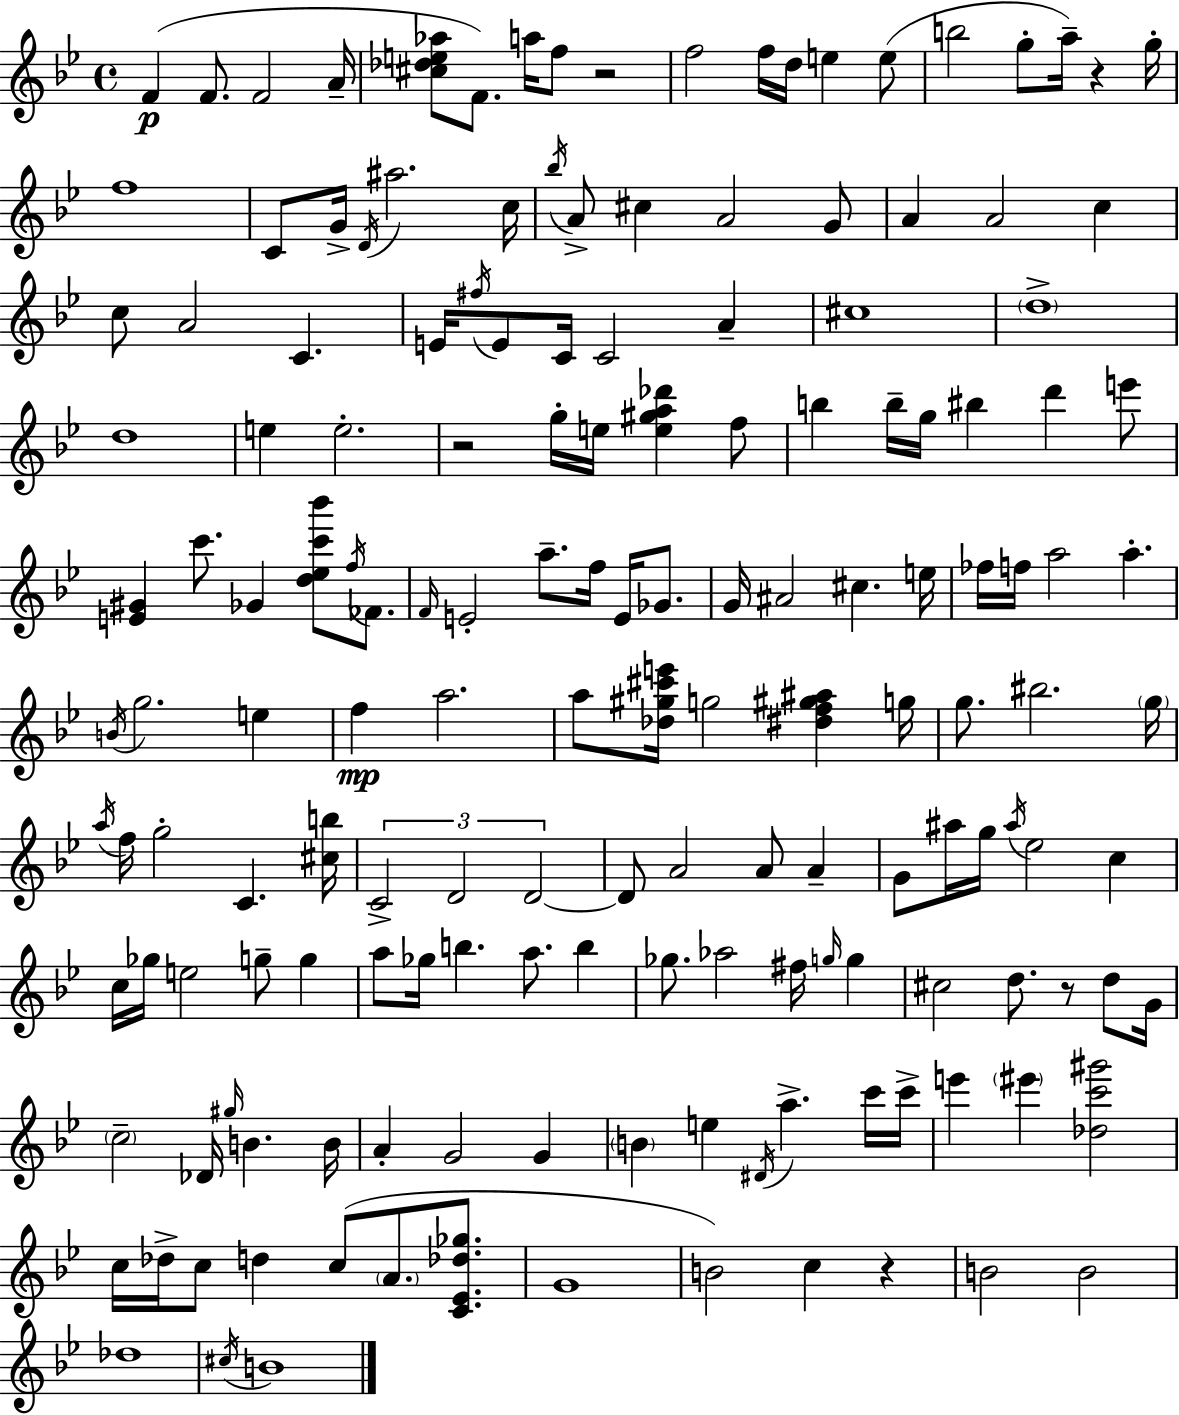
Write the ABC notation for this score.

X:1
T:
M:C
L:1/8
K:Bb
(!p!F2 F3/2 F4 !tenuto!A/2 | [^c_d=e_a] F3/2) =a/2 f z4 | f4 f/2 d/2 =e2 (=e | =b4 .g !tenuto!a/2) z2 .g/2 |
f8 | C !accent!G/2 {/D/2} ^a6 c/2 | {/b/2} !accent!A ^c2 A4 G | A2 A4 c2 |
c A4 C3 | =E/2 {/^f/2} =E C/2 C4 !tenuto!A2 | ^c8 | !accent!d8 |
d8 | =e2 .=e6 | z4 .g/2 =e/2 [=e^ga_d']2 f | =b2 !tenuto!=b/2 g/2 ^b2 d'2 =e' |
[=E^G]2 c'3/2 _G2 [d_ec'b'] {/f/2} _F3/2 | {F/2} .=E4 !tenuto!a3/2 f/2 =E/2 _G3/2 | G/2 ^A4 ^c3 =e/2 | _f/2 =f/2 a4 .a3 |
{/=B/2} g6 =e2 | !mp!f2 a6 | a [_d^g^c'=e']/2 =g4 [^df^g^a]2 =g/2 | g3/2 ^b6 g/2 |
{/a/2} f/2 .g4 C3 [^c=b]/2 | (3!accent!C4 D4 D4- | D A4 A !tenuto!A2 | G ^a/2 g/2 {/^a/2} e4 c2 |
c/2 _g/2 =e4 !tenuto!=g =g2 | a _g/2 =b3 a3/2 =b2 | _g3/2 _a4 ^f/2 {=g/2} =g2 | ^c4 d3/2 z d G/2 |
!tenuto!c4 _D/2 {^g/2} =B3 =B/2 | .A2 G4 G2 | =B2 =e2 {/^D/2} !accent!a3 c'/2 !accent!c'/2 | =e'2 ^e'2 [_dc'^g']4 |
c/2 !accent!_d/2 c =d2 (c A3/2 [CE_d_g]3/2 | G8 | =B4) c2 z2 | =B4 =B4 |
_d8 | {/^c/2} =B8 |]